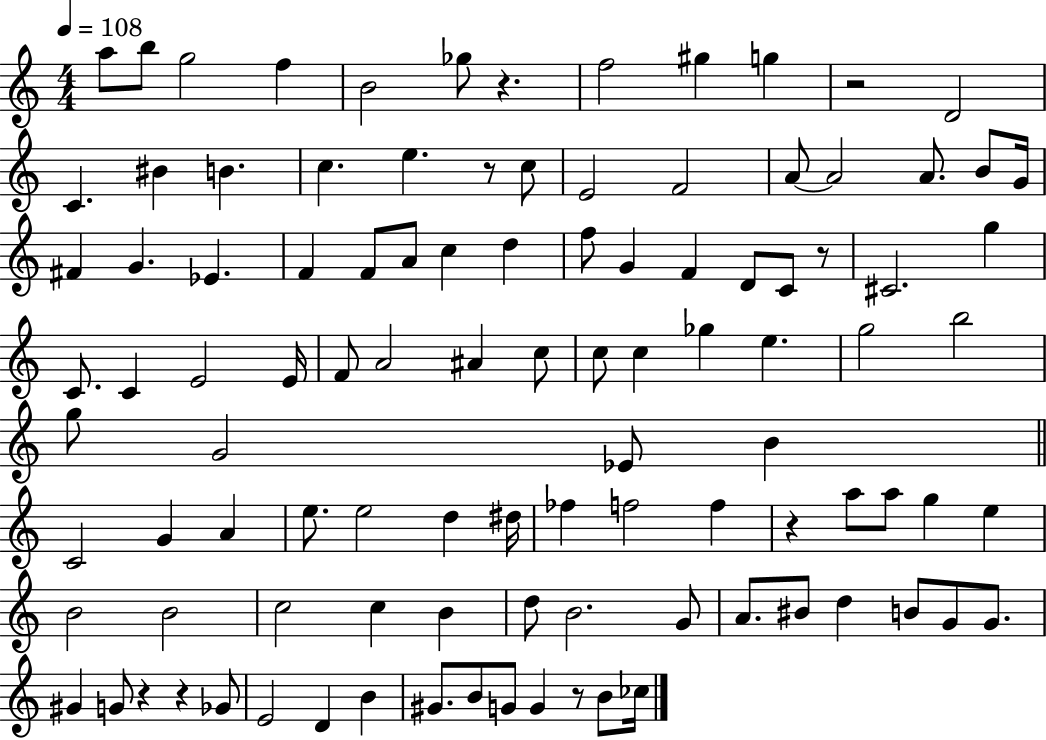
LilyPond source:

{
  \clef treble
  \numericTimeSignature
  \time 4/4
  \key c \major
  \tempo 4 = 108
  a''8 b''8 g''2 f''4 | b'2 ges''8 r4. | f''2 gis''4 g''4 | r2 d'2 | \break c'4. bis'4 b'4. | c''4. e''4. r8 c''8 | e'2 f'2 | a'8~ a'2 a'8. b'8 g'16 | \break fis'4 g'4. ees'4. | f'4 f'8 a'8 c''4 d''4 | f''8 g'4 f'4 d'8 c'8 r8 | cis'2. g''4 | \break c'8. c'4 e'2 e'16 | f'8 a'2 ais'4 c''8 | c''8 c''4 ges''4 e''4. | g''2 b''2 | \break g''8 g'2 ees'8 b'4 | \bar "||" \break \key a \minor c'2 g'4 a'4 | e''8. e''2 d''4 dis''16 | fes''4 f''2 f''4 | r4 a''8 a''8 g''4 e''4 | \break b'2 b'2 | c''2 c''4 b'4 | d''8 b'2. g'8 | a'8. bis'8 d''4 b'8 g'8 g'8. | \break gis'4 g'8 r4 r4 ges'8 | e'2 d'4 b'4 | gis'8. b'8 g'8 g'4 r8 b'8 ces''16 | \bar "|."
}